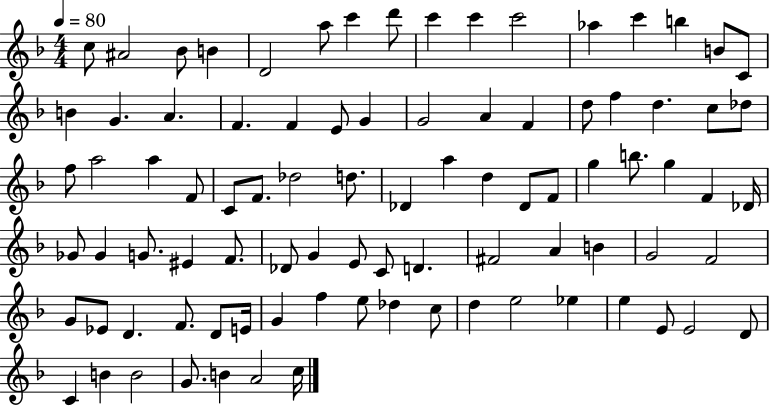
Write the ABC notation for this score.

X:1
T:
M:4/4
L:1/8
Q:1/4=80
K:F
c ^A4 B =B2 | D4 a c'2 d' | c'2 c'2 c'4 | _a2 c'2 =b2 =B C |
=B2 G3 A3 | F3 F2 E G2 | G4 A2 F2 | d f2 d3 c _d |
f a4 a2 F | C F3/2 _d4 =d3/2 | _D2 a2 =d2 _D F | g2 =b3/2 g2 F2 _D/2 |
_G _G2 =G3/2 ^E2 F3/2 | _D G2 E C =D3 | ^F4 A2 =B2 | G4 F4 |
G _E D3 F3/2 D =E/2 | G2 f2 e _d2 c | d2 e4 _e2 | e2 E E4 D |
C2 =B2 =B4 | G3/2 =B2 A4 c/2 |]